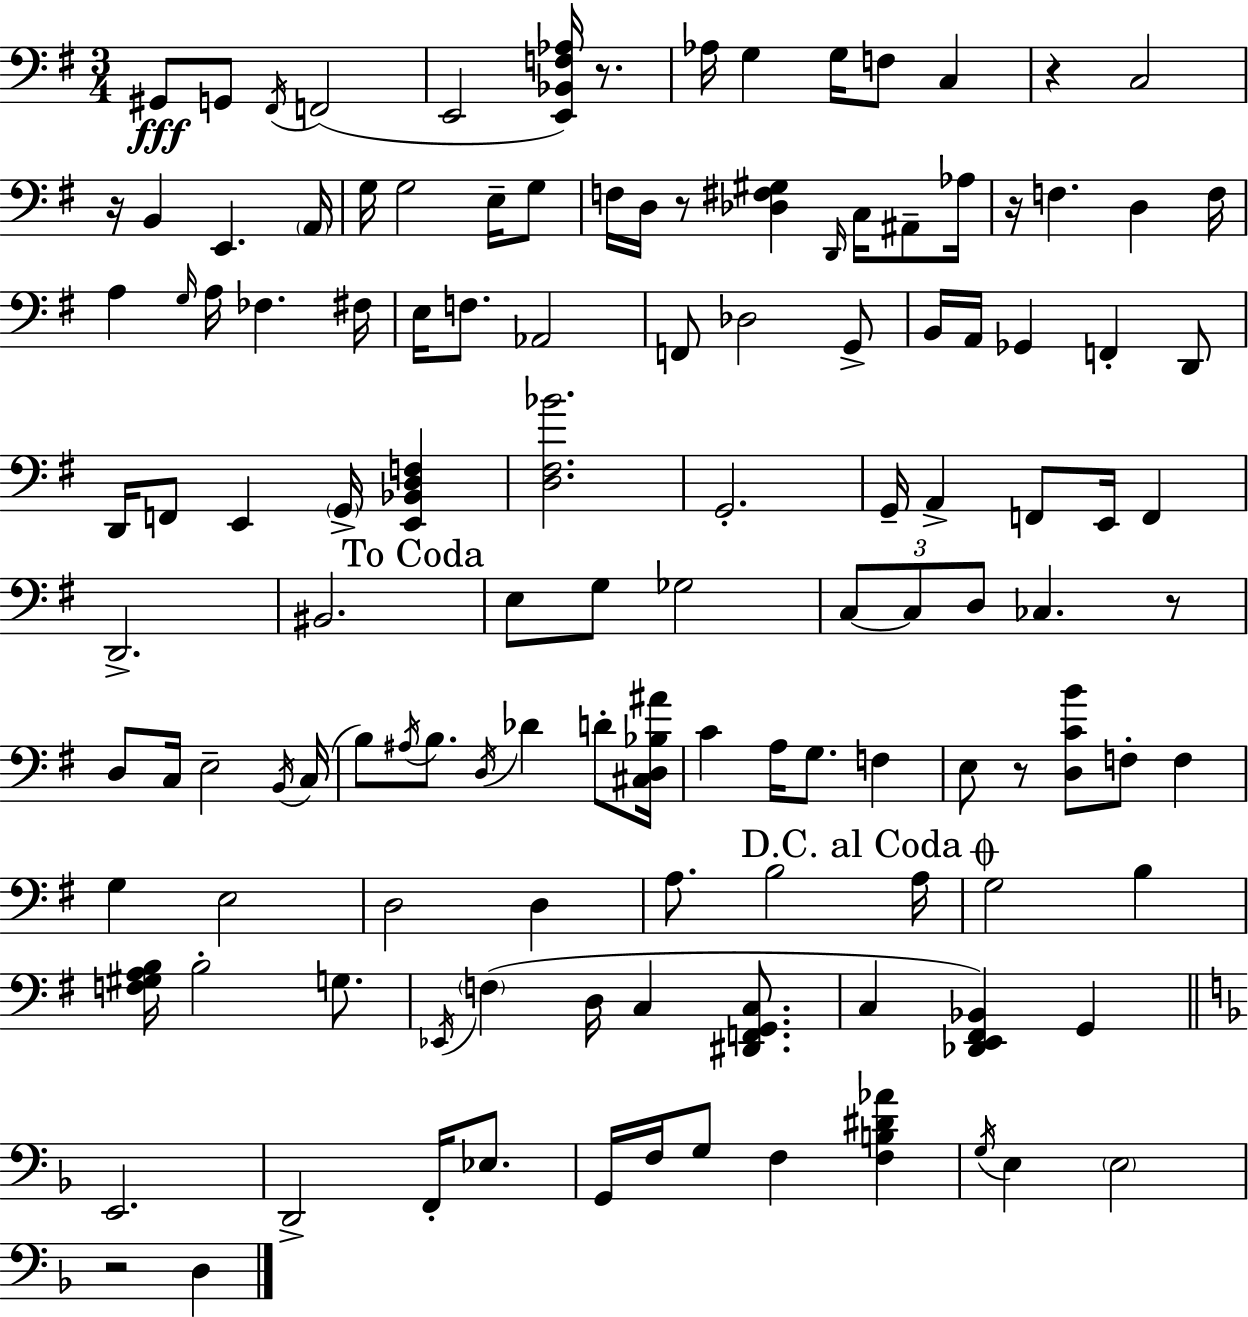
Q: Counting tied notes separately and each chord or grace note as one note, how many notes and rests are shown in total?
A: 127